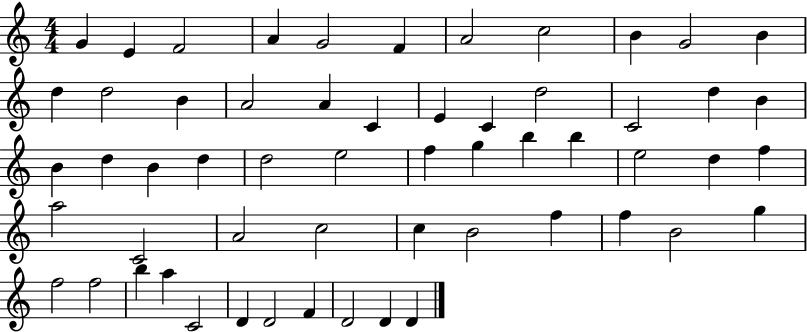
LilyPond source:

{
  \clef treble
  \numericTimeSignature
  \time 4/4
  \key c \major
  g'4 e'4 f'2 | a'4 g'2 f'4 | a'2 c''2 | b'4 g'2 b'4 | \break d''4 d''2 b'4 | a'2 a'4 c'4 | e'4 c'4 d''2 | c'2 d''4 b'4 | \break b'4 d''4 b'4 d''4 | d''2 e''2 | f''4 g''4 b''4 b''4 | e''2 d''4 f''4 | \break a''2 c'2 | a'2 c''2 | c''4 b'2 f''4 | f''4 b'2 g''4 | \break f''2 f''2 | b''4 a''4 c'2 | d'4 d'2 f'4 | d'2 d'4 d'4 | \break \bar "|."
}